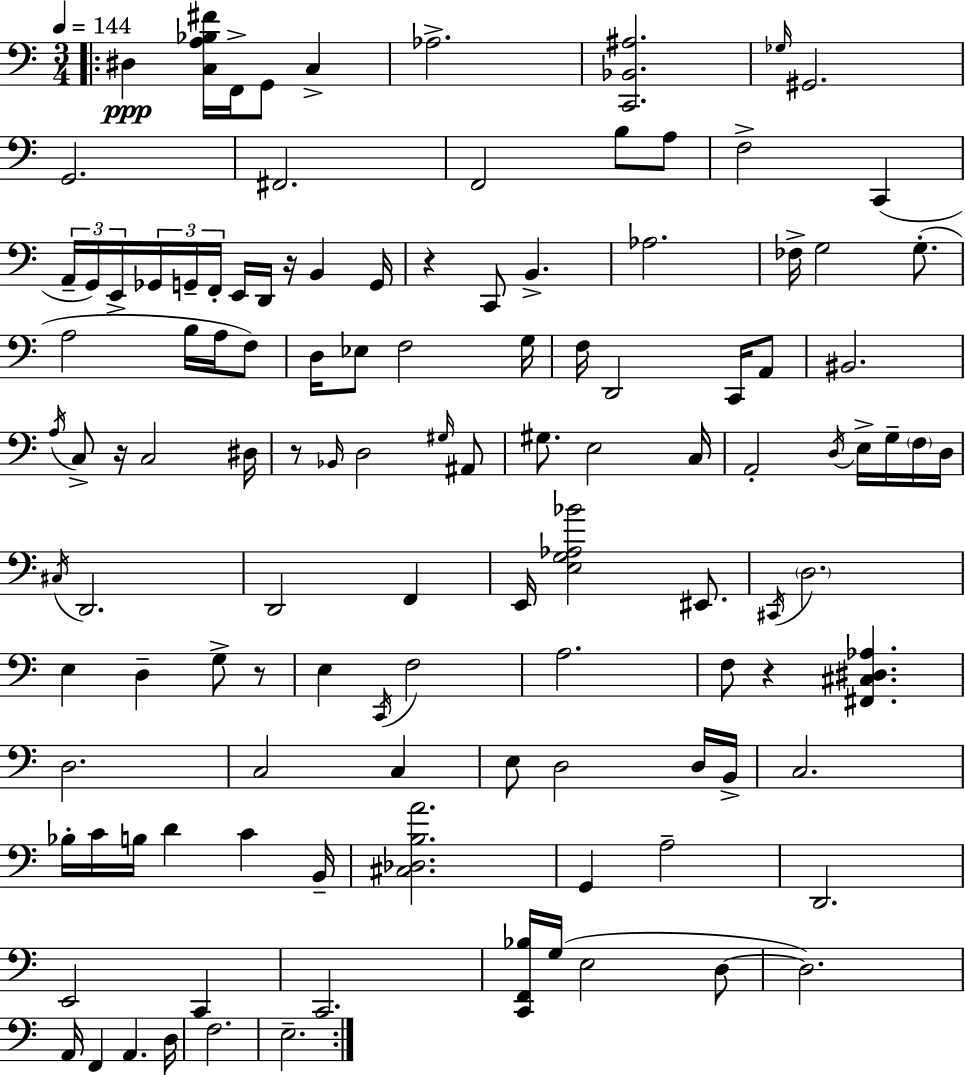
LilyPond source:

{
  \clef bass
  \numericTimeSignature
  \time 3/4
  \key c \major
  \tempo 4 = 144
  \repeat volta 2 { \bar ".|:" dis4\ppp <c a bes fis'>16 f,16-> g,8 c4-> | aes2.-> | <c, bes, ais>2. | \grace { ges16 } gis,2. | \break g,2. | fis,2. | f,2 b8 a8 | f2-> c,4( | \break \tuplet 3/2 { a,16-- g,16) e,16-> } \tuplet 3/2 { ges,16 g,16-- f,16-. } e,16 d,16 r16 b,4 g,16 | r4 c,8 b,4.-> | aes2. | fes16-> g2 g8.-.( | \break a2 b16 a16 f8) | d16 ees8 f2 g16 | f16 d,2 c,16 a,8 | bis,2. | \break \acciaccatura { a16 } c8-> r16 c2 dis16 | r8 \grace { bes,16 } d2 \grace { gis16 } ais,8 | gis8. e2 c16 | a,2-. \acciaccatura { d16 } e16-> g16-- \parenthesize f16 d16 | \break \acciaccatura { cis16 } d,2. | d,2 f,4 | e,16 <e g aes bes'>2 eis,8. | \acciaccatura { cis,16 } \parenthesize d2. | \break e4 d4-- g8-> r8 | e4 \acciaccatura { c,16 } f2 | a2. | f8 r4 <fis, cis dis aes>4. | \break d2. | c2 c4 | e8 d2 d16 b,16-> | c2. | \break bes16-. c'16 b16 d'4 c'4 b,16-- | <cis des b a'>2. | g,4 a2-- | d,2. | \break e,2 c,4 | c,2. | <c, f, bes>16 g16( e2 d8~ | d2.) | \break a,16 f,4 a,4. d16 | f2. | e2.-- | }
}